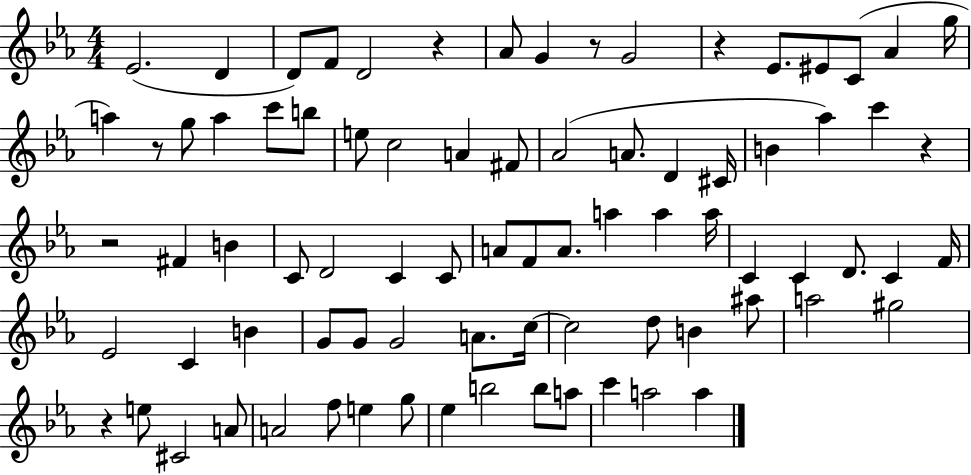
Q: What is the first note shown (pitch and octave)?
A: Eb4